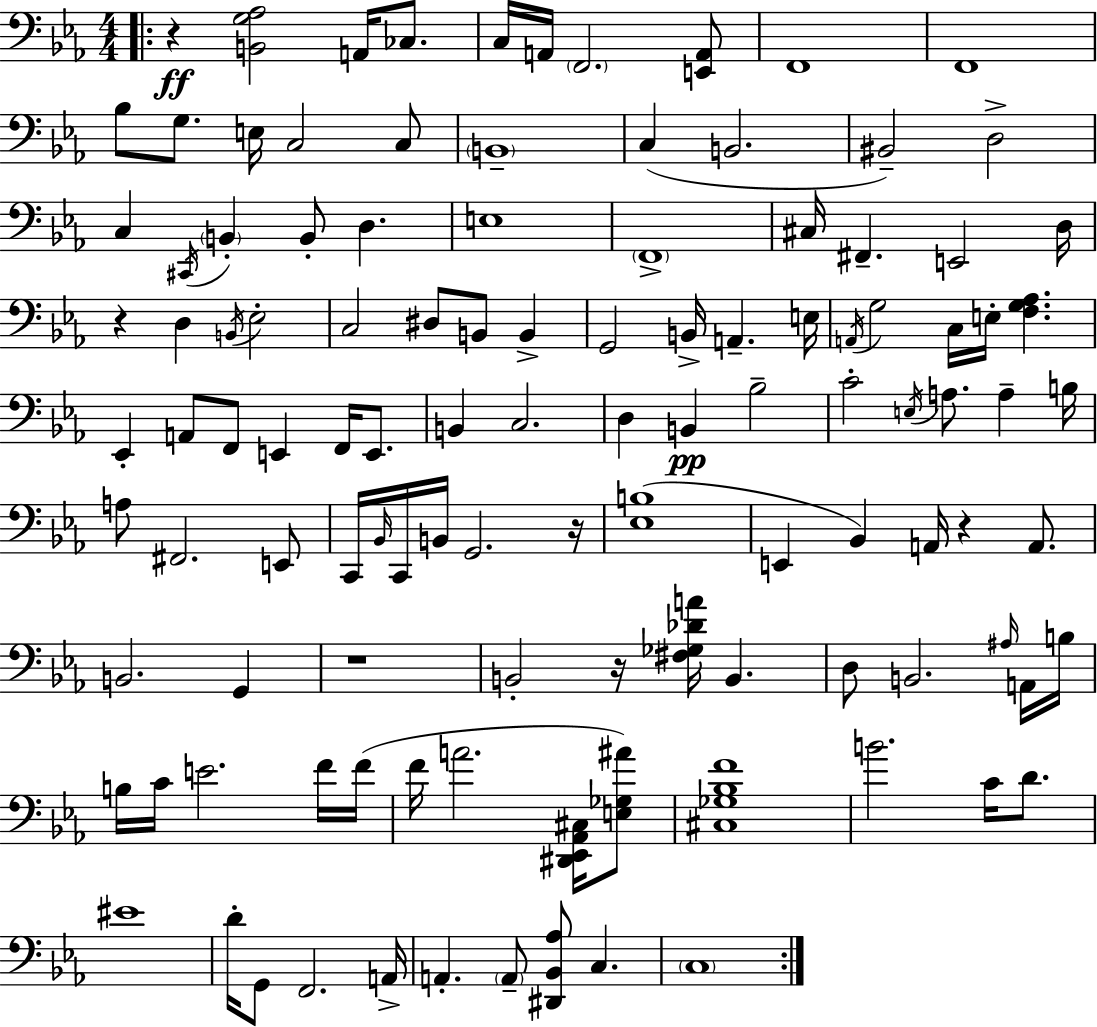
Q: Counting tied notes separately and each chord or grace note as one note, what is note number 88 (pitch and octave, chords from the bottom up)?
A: E4